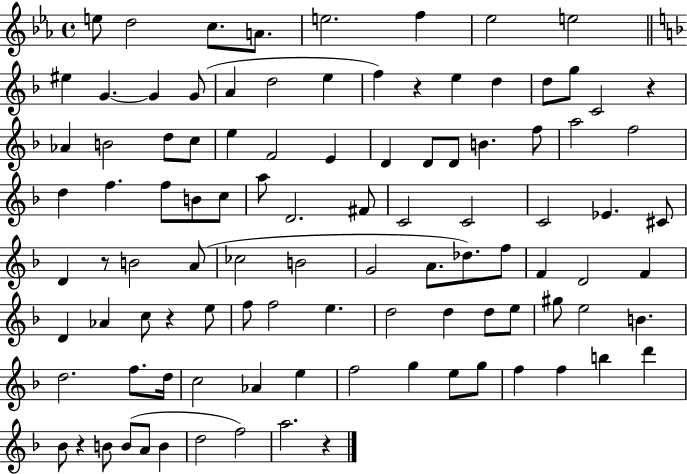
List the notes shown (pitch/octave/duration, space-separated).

E5/e D5/h C5/e. A4/e. E5/h. F5/q Eb5/h E5/h E#5/q G4/q. G4/q G4/e A4/q D5/h E5/q F5/q R/q E5/q D5/q D5/e G5/e C4/h R/q Ab4/q B4/h D5/e C5/e E5/q F4/h E4/q D4/q D4/e D4/e B4/q. F5/e A5/h F5/h D5/q F5/q. F5/e B4/e C5/e A5/e D4/h. F#4/e C4/h C4/h C4/h Eb4/q. C#4/e D4/q R/e B4/h A4/e Cb5/h B4/h G4/h A4/e. Db5/e. F5/e F4/q D4/h F4/q D4/q Ab4/q C5/e R/q E5/e F5/e F5/h E5/q. D5/h D5/q D5/e E5/e G#5/e E5/h B4/q. D5/h. F5/e. D5/s C5/h Ab4/q E5/q F5/h G5/q E5/e G5/e F5/q F5/q B5/q D6/q Bb4/e R/q B4/e B4/e A4/e B4/q D5/h F5/h A5/h. R/q